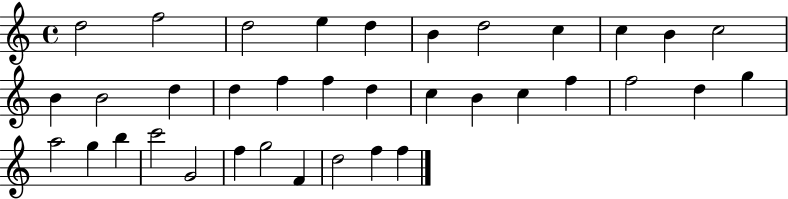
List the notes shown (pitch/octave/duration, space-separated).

D5/h F5/h D5/h E5/q D5/q B4/q D5/h C5/q C5/q B4/q C5/h B4/q B4/h D5/q D5/q F5/q F5/q D5/q C5/q B4/q C5/q F5/q F5/h D5/q G5/q A5/h G5/q B5/q C6/h G4/h F5/q G5/h F4/q D5/h F5/q F5/q